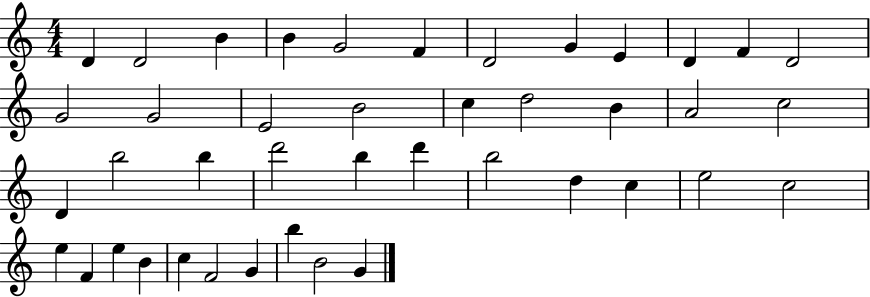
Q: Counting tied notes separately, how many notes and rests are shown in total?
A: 42